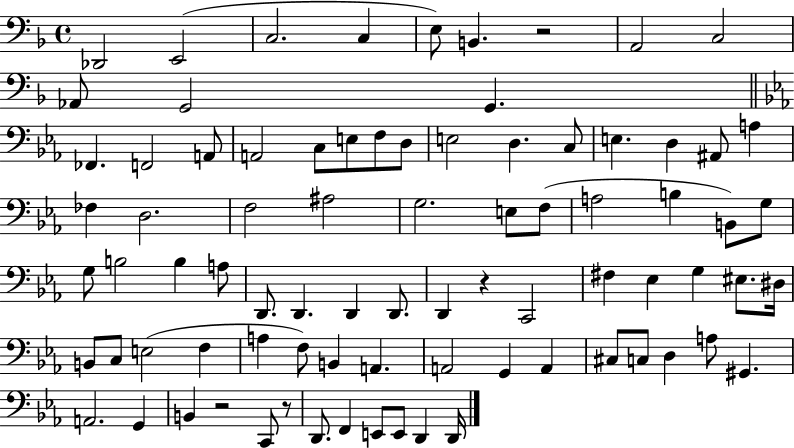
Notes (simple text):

Db2/h E2/h C3/h. C3/q E3/e B2/q. R/h A2/h C3/h Ab2/e G2/h G2/q. Fb2/q. F2/h A2/e A2/h C3/e E3/e F3/e D3/e E3/h D3/q. C3/e E3/q. D3/q A#2/e A3/q Fb3/q D3/h. F3/h A#3/h G3/h. E3/e F3/e A3/h B3/q B2/e G3/e G3/e B3/h B3/q A3/e D2/e. D2/q. D2/q D2/e. D2/q R/q C2/h F#3/q Eb3/q G3/q E#3/e. D#3/s B2/e C3/e E3/h F3/q A3/q F3/e B2/q A2/q. A2/h G2/q A2/q C#3/e C3/e D3/q A3/e G#2/q. A2/h. G2/q B2/q R/h C2/e R/e D2/e. F2/q E2/e E2/e D2/q D2/s